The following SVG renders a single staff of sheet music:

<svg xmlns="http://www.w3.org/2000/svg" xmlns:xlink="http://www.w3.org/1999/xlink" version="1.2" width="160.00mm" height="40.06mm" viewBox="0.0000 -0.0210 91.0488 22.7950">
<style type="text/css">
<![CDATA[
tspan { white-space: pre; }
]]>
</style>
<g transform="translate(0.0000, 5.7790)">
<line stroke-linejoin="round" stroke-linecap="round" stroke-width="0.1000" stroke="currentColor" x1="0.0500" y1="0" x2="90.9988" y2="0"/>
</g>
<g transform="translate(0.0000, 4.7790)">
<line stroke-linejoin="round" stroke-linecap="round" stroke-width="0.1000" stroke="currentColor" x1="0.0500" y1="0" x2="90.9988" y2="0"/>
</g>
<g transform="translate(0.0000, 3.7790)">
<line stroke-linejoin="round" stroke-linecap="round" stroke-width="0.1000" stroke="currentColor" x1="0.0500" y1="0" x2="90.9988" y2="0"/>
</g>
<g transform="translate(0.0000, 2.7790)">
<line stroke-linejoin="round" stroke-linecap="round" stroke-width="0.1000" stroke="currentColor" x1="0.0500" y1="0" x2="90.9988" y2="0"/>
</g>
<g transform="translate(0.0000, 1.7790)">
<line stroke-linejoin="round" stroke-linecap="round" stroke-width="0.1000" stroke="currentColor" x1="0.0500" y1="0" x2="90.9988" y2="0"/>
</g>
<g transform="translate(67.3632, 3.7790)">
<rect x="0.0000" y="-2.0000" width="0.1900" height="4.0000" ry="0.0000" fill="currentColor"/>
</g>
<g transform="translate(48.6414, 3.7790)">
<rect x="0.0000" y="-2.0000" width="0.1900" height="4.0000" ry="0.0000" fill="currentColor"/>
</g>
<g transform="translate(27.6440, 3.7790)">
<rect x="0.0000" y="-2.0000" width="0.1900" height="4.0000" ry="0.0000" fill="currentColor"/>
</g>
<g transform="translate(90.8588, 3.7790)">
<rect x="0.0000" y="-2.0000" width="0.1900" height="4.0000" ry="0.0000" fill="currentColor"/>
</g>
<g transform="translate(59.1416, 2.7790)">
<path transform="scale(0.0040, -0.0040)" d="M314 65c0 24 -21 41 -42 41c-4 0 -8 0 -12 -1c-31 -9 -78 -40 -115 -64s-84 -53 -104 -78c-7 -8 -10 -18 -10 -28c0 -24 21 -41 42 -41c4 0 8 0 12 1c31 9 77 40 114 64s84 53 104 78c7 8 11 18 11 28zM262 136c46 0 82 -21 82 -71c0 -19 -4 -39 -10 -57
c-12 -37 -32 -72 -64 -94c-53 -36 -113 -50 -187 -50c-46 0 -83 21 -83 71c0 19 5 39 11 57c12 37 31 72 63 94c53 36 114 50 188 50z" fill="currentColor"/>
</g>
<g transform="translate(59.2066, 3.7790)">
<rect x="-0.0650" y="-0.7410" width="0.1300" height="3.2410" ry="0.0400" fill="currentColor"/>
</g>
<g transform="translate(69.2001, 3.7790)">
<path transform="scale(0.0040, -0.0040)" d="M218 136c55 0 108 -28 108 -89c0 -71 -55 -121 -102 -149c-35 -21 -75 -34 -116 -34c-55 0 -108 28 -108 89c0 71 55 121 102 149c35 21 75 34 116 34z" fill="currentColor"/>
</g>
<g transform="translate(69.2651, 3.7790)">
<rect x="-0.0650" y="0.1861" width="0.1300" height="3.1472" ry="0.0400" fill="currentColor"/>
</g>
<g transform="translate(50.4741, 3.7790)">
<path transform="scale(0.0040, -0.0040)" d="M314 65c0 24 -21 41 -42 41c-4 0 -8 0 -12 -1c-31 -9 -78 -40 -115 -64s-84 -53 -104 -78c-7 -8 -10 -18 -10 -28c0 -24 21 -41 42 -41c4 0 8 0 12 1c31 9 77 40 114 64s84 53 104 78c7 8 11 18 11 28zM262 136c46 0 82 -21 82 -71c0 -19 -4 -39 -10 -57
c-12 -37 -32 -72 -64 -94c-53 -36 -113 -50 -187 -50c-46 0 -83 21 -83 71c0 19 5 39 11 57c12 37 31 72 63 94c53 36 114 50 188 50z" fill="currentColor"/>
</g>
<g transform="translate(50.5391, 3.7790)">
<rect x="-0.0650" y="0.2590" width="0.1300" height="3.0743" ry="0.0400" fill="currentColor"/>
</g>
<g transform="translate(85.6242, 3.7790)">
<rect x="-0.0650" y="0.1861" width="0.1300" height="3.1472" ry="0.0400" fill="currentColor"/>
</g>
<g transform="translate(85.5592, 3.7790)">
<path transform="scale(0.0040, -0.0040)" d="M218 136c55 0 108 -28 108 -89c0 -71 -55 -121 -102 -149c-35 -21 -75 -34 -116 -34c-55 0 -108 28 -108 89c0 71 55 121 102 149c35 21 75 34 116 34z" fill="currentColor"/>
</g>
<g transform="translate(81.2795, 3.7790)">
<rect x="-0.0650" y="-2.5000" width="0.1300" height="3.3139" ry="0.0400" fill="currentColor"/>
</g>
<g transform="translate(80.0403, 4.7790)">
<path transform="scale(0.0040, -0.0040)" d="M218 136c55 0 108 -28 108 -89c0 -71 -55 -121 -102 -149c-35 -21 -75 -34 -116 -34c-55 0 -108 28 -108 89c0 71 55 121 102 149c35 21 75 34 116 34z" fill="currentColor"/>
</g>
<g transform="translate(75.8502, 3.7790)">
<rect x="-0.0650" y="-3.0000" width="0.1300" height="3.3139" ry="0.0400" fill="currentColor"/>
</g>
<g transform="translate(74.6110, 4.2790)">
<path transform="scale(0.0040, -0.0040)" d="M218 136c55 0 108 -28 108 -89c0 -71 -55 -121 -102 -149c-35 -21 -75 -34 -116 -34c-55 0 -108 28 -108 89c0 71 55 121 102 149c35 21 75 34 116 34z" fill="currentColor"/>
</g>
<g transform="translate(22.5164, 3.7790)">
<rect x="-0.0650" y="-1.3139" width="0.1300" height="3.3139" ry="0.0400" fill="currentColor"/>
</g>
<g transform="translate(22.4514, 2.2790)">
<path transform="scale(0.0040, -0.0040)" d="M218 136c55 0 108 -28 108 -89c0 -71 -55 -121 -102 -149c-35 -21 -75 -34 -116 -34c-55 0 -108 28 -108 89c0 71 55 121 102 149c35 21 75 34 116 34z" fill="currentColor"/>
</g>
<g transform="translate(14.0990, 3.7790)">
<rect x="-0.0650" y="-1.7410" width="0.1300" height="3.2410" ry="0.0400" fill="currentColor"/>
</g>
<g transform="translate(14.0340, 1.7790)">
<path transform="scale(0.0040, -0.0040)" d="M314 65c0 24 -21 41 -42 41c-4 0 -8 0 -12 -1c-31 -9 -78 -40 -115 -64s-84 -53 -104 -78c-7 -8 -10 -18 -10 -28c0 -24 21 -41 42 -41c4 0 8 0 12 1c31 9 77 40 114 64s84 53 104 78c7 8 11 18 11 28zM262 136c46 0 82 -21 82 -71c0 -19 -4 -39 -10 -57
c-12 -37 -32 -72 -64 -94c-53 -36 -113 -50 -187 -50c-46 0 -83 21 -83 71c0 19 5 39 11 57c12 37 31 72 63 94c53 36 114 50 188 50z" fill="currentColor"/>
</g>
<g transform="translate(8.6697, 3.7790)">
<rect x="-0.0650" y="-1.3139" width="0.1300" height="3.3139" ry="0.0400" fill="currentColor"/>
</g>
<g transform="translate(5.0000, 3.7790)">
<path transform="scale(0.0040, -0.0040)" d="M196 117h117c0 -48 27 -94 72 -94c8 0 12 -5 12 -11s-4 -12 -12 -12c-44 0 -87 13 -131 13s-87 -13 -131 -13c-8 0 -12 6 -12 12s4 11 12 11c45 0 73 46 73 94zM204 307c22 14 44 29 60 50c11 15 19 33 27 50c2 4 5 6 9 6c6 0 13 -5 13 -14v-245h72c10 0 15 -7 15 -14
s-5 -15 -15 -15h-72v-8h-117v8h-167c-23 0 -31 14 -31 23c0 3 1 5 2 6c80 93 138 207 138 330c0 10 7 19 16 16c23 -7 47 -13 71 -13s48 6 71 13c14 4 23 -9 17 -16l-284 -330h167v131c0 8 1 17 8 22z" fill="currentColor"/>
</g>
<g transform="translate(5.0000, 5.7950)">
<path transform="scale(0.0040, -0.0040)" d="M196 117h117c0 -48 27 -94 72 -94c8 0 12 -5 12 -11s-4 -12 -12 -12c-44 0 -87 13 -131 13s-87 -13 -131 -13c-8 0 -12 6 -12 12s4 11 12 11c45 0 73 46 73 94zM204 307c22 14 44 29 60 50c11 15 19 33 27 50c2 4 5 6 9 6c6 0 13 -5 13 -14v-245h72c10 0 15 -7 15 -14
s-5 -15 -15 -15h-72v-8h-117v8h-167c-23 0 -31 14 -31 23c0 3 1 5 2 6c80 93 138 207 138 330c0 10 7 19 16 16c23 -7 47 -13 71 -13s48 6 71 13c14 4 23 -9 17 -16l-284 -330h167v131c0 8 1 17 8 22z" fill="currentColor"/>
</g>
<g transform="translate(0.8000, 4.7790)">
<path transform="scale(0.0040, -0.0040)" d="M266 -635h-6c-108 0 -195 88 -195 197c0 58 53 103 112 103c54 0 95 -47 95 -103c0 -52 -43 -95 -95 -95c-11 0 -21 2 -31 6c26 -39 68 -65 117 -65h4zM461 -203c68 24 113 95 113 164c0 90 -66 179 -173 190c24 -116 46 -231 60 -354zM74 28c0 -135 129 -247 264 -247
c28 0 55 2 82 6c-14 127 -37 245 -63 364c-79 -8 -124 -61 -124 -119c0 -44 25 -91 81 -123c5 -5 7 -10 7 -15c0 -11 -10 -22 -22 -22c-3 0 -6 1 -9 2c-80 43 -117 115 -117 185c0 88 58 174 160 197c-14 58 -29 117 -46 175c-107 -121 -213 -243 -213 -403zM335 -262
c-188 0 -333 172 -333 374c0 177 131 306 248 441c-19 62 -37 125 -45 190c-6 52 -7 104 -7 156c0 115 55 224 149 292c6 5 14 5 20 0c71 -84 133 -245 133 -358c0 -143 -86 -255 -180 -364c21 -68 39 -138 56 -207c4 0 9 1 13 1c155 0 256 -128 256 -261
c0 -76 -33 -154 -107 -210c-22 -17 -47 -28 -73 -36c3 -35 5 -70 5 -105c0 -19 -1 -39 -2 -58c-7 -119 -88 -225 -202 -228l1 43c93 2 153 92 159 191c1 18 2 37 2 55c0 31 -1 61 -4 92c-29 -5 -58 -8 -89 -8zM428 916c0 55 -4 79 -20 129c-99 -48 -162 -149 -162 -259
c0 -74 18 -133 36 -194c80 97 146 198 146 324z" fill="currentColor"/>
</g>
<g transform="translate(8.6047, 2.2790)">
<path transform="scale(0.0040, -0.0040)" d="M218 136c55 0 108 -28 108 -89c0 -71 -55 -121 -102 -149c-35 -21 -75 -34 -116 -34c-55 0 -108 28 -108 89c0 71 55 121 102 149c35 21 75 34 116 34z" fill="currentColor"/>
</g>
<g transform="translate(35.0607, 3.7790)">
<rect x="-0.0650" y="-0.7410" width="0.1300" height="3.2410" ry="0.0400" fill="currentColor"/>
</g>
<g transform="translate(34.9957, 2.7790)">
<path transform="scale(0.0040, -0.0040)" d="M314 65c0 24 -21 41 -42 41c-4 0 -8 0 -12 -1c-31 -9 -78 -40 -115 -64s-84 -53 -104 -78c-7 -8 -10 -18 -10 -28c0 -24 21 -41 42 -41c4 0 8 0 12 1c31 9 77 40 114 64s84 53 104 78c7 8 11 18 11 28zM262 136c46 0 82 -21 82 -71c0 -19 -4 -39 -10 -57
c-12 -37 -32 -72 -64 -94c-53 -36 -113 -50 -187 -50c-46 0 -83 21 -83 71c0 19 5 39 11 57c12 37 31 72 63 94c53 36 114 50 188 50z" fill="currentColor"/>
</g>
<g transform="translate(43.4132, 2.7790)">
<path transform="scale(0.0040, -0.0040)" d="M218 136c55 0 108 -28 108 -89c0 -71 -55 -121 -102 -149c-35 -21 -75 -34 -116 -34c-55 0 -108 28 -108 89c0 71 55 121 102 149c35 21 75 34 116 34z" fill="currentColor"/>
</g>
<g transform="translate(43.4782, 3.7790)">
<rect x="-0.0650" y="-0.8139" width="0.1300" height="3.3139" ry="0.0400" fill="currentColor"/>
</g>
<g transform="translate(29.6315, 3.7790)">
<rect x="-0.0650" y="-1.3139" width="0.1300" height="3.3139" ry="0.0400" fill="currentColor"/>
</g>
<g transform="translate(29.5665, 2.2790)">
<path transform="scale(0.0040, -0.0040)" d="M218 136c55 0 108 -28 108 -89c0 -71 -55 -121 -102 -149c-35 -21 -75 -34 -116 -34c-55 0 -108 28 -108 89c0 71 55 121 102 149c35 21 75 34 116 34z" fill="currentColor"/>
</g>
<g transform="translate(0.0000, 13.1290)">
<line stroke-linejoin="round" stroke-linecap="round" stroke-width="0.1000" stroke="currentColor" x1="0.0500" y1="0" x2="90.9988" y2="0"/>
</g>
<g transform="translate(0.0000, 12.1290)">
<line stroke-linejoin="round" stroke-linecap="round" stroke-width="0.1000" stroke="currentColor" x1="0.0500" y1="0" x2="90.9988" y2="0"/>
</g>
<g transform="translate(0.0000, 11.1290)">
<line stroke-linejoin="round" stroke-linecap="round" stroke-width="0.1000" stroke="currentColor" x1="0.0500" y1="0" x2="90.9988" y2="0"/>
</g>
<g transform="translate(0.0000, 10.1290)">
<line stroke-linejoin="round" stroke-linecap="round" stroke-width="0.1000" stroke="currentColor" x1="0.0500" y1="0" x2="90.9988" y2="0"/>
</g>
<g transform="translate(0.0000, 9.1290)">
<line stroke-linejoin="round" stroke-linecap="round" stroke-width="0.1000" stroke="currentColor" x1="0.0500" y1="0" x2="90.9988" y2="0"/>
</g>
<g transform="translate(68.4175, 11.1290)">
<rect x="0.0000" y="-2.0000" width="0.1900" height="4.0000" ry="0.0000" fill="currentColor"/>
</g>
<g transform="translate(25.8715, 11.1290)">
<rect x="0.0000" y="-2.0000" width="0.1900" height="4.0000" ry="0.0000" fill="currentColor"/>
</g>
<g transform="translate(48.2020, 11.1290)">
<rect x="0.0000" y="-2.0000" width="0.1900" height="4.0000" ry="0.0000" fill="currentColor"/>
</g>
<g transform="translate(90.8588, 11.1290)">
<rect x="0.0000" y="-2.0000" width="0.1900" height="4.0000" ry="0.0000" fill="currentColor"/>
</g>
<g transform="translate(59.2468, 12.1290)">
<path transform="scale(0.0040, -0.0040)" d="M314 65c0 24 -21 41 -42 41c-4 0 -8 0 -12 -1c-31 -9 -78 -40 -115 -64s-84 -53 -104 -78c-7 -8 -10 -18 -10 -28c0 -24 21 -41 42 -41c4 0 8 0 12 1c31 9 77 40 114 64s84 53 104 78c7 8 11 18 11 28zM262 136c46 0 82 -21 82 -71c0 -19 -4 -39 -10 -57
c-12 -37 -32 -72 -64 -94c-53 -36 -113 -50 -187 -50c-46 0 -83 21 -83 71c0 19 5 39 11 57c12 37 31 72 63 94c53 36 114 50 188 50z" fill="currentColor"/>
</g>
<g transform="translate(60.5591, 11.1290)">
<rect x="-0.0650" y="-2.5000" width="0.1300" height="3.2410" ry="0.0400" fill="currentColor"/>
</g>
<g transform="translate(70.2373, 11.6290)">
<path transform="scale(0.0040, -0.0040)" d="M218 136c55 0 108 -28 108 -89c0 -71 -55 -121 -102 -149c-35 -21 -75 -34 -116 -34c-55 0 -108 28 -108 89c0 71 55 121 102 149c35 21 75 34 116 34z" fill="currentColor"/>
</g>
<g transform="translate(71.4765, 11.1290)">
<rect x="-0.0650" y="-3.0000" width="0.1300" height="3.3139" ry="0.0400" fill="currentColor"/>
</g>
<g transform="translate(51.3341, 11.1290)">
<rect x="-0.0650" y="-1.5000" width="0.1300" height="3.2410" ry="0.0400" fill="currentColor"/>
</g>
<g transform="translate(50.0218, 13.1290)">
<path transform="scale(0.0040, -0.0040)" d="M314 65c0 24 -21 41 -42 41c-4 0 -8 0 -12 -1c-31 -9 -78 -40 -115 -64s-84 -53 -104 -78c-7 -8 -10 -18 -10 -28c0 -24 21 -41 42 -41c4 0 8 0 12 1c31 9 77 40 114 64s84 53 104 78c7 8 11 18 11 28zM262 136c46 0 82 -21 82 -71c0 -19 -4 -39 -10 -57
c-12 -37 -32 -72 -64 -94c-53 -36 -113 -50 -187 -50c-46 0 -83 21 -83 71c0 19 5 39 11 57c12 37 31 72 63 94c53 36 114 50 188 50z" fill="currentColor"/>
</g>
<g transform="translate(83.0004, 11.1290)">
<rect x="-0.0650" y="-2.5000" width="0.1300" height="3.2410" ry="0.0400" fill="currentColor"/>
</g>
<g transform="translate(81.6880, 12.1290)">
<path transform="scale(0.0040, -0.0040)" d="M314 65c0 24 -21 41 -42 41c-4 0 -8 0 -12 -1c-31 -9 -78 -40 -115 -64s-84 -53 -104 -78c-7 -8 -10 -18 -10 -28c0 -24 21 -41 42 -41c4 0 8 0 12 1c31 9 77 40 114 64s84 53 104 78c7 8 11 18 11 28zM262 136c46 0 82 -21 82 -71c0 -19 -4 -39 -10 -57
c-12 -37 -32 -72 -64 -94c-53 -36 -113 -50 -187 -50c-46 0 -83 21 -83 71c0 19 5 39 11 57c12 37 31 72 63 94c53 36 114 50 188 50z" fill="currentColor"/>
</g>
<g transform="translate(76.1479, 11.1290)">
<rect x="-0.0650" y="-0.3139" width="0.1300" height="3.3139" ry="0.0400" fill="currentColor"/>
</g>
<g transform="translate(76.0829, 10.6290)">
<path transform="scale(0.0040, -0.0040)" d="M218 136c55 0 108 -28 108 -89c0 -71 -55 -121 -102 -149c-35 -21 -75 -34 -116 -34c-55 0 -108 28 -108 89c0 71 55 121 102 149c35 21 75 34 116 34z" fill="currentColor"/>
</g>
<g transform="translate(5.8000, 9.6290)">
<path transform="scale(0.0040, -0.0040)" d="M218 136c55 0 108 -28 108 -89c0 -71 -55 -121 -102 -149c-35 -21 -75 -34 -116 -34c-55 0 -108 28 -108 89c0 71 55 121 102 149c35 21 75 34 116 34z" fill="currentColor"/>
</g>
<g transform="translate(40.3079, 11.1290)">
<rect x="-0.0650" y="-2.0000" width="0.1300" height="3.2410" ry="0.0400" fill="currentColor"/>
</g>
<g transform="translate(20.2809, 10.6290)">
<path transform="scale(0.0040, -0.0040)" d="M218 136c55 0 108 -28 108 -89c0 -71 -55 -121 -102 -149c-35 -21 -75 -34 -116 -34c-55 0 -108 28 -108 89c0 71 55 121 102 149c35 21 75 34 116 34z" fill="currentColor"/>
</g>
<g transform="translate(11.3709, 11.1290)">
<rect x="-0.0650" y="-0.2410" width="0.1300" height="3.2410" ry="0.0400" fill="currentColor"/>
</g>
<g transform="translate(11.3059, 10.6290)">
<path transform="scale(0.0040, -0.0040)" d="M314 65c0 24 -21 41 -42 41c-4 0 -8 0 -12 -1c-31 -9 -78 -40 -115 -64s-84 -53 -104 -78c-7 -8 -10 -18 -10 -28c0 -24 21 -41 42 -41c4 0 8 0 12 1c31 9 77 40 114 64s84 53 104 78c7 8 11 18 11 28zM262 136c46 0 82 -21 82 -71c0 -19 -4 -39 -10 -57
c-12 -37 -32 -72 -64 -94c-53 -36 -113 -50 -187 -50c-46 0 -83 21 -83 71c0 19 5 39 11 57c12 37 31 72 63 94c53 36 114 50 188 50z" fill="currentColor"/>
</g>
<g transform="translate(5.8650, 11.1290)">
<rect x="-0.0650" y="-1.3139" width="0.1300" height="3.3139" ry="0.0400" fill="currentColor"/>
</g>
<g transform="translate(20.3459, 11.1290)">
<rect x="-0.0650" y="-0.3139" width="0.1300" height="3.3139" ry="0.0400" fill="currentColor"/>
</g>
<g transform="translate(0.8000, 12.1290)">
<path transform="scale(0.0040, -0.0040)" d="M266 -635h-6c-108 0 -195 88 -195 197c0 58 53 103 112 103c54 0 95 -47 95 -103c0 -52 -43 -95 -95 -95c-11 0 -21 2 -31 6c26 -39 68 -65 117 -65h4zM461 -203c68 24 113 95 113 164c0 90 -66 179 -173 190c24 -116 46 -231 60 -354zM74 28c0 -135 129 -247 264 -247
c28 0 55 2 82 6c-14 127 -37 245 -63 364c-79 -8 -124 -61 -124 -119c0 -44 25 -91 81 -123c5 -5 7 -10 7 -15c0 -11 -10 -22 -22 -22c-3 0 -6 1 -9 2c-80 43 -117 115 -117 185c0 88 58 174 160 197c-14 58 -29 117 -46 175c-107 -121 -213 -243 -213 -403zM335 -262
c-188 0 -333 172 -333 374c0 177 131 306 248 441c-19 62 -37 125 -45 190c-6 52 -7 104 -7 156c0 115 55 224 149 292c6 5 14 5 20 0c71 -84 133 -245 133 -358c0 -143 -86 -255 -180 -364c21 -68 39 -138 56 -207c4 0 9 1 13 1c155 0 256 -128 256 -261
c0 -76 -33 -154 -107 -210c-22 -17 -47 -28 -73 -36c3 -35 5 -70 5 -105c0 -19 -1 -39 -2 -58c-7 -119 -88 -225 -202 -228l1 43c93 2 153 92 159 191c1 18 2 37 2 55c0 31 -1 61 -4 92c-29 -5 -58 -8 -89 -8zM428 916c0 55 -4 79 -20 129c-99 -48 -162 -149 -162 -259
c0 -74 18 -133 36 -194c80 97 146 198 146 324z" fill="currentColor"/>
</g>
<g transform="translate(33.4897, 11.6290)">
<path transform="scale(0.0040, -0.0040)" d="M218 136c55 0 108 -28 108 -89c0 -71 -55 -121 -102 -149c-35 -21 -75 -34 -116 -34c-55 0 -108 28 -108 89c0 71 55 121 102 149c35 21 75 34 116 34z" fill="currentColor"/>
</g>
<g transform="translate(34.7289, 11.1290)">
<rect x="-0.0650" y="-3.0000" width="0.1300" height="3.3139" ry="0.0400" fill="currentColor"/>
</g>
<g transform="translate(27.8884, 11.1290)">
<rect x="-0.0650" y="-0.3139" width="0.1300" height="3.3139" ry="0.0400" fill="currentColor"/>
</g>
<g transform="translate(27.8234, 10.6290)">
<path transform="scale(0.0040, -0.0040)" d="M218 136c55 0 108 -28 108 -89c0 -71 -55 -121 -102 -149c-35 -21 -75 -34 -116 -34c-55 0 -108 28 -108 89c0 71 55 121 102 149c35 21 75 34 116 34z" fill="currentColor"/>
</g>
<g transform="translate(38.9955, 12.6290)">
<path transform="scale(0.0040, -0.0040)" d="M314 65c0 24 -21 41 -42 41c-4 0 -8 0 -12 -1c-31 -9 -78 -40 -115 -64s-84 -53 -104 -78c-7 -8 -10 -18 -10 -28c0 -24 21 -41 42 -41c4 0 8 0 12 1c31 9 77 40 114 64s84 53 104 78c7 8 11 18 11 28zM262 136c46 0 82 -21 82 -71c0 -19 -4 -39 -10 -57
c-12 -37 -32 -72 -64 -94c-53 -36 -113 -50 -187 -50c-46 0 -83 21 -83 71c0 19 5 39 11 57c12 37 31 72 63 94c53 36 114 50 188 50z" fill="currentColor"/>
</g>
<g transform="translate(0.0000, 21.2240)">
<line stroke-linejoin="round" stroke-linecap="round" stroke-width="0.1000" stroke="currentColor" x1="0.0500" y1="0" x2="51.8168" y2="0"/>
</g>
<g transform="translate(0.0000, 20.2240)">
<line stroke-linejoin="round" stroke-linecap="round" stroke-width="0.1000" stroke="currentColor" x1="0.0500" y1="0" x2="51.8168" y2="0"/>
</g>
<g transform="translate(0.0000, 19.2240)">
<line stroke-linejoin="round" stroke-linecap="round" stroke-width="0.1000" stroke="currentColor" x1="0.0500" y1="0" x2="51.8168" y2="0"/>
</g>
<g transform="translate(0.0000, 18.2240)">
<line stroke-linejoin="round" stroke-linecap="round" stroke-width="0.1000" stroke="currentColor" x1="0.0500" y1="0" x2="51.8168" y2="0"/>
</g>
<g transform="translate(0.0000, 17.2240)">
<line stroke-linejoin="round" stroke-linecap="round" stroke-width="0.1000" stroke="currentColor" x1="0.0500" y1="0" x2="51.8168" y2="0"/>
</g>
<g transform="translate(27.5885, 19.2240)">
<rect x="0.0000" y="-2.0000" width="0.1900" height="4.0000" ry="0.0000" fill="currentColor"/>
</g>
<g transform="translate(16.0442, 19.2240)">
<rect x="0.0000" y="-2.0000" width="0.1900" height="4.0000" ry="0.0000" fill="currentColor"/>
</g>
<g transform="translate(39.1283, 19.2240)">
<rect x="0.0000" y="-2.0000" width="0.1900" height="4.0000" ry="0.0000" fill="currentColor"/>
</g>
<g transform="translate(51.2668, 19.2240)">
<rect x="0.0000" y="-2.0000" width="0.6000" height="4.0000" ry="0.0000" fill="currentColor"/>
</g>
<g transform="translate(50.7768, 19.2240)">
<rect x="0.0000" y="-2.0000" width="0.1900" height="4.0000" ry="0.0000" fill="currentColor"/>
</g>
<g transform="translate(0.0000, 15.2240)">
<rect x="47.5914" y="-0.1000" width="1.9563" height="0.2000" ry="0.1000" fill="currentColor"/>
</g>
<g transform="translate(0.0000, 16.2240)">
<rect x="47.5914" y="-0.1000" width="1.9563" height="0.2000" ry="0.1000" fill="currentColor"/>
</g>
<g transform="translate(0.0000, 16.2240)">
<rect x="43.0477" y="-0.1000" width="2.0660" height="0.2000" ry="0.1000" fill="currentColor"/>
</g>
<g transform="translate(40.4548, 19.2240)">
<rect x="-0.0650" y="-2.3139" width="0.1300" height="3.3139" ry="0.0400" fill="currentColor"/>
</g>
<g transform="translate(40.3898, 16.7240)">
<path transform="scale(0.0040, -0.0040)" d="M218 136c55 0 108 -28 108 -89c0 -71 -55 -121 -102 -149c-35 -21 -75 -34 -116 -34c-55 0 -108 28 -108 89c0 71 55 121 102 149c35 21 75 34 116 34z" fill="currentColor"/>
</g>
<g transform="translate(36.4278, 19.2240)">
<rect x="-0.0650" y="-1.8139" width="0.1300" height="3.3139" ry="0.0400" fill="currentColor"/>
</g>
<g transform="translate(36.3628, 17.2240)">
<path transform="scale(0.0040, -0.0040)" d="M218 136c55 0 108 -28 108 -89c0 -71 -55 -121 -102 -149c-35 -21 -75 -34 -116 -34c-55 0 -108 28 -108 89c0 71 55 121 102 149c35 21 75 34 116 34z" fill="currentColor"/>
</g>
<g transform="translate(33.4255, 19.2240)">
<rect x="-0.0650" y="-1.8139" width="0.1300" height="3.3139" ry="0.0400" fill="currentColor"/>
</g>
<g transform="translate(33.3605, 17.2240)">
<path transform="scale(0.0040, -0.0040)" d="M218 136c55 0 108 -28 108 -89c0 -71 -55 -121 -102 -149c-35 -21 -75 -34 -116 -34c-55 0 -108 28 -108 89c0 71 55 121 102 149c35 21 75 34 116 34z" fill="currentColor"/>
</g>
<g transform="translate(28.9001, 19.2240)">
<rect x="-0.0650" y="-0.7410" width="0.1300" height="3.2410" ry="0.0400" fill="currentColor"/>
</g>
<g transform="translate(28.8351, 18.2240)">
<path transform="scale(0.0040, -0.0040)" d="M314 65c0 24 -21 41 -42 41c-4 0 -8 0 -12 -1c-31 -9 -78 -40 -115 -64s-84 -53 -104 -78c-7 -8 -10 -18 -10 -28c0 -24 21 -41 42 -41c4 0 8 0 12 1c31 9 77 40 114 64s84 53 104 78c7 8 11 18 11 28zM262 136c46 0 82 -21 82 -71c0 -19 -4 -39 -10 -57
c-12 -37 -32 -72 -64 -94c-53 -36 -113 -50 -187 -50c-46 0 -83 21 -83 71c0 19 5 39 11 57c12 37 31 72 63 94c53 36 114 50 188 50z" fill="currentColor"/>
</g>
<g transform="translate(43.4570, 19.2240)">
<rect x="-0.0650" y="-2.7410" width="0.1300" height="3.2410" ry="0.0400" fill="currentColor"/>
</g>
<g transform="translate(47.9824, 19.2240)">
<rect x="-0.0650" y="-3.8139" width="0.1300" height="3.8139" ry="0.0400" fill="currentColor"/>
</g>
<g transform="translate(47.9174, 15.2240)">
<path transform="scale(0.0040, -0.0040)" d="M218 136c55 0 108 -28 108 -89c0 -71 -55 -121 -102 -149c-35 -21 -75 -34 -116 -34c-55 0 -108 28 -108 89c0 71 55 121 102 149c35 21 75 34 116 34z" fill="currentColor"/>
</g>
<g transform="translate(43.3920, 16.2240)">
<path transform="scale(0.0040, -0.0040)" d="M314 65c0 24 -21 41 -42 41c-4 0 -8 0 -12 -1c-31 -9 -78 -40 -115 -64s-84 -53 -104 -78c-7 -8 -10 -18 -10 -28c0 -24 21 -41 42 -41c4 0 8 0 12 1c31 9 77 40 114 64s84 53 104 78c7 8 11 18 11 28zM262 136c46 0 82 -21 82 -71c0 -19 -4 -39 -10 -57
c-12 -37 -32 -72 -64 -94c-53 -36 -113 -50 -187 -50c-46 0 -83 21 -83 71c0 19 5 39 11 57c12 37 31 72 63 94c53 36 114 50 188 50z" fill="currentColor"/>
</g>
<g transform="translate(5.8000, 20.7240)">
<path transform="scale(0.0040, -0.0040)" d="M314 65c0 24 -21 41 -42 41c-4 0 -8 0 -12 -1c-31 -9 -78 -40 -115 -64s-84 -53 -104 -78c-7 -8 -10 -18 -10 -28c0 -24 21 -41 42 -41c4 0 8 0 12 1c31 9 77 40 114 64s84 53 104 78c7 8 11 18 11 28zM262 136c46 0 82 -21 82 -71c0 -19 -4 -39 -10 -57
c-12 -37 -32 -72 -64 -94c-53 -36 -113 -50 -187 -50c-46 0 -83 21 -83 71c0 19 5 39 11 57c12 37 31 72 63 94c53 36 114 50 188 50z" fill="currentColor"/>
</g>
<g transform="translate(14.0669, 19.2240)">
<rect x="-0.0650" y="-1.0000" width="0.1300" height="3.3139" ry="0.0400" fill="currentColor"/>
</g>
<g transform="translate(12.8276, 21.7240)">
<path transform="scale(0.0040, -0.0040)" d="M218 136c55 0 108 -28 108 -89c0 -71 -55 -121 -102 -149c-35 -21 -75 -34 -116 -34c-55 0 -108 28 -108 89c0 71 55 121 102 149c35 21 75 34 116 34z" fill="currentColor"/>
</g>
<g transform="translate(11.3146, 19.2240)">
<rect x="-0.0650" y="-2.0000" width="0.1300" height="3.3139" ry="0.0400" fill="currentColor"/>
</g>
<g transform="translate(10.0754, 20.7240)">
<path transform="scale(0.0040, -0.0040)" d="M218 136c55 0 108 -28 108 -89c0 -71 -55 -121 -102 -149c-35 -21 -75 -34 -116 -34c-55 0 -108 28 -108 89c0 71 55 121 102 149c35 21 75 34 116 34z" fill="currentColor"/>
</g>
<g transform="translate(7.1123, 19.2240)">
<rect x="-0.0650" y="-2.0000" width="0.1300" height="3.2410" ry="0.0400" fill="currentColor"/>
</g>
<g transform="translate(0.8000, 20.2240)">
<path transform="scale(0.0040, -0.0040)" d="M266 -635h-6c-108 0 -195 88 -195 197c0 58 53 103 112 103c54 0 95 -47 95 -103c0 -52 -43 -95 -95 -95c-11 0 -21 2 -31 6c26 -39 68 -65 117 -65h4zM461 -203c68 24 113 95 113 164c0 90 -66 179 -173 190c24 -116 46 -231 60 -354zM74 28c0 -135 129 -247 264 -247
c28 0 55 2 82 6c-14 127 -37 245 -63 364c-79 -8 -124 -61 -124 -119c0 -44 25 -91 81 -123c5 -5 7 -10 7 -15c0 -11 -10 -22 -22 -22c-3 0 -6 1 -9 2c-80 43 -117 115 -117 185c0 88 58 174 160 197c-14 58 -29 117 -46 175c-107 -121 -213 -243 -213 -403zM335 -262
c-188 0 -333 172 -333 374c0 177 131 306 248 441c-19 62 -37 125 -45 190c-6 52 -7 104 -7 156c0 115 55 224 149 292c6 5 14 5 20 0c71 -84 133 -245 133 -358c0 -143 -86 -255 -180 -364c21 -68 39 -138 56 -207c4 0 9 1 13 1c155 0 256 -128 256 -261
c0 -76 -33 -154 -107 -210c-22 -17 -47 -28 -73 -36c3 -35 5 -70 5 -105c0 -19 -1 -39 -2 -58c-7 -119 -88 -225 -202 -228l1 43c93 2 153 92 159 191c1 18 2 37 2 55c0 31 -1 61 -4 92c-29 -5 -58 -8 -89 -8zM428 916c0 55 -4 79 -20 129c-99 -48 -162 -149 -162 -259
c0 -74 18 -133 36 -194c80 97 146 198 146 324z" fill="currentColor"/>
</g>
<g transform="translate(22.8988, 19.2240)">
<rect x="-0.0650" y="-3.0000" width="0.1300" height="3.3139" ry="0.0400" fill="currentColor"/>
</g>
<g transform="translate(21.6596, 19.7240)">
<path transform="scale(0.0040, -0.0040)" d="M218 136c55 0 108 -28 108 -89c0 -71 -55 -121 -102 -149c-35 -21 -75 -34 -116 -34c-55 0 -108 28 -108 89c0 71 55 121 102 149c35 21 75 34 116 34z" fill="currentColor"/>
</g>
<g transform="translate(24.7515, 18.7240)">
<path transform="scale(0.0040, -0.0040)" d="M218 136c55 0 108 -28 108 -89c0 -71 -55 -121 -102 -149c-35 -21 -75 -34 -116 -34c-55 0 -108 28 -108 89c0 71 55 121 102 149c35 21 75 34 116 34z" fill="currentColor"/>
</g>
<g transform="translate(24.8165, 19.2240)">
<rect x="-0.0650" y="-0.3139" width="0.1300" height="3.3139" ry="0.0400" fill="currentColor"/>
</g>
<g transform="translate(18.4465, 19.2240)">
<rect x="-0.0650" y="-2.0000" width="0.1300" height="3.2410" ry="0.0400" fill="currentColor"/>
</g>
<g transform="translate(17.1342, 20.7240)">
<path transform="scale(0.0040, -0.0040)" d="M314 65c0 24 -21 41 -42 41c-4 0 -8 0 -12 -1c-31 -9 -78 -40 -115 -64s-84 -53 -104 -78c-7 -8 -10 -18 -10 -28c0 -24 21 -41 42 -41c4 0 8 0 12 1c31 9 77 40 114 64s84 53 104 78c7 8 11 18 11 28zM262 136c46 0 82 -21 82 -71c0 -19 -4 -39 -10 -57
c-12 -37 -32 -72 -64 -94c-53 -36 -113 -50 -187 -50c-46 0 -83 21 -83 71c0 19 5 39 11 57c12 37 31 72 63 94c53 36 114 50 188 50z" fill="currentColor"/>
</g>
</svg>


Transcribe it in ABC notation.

X:1
T:
M:4/4
L:1/8
K:C
e2 f4 e2 | e2 d4 d2 | B4 d4 | B2 A2 G2 B2 |
e2 c4 c2 | c2 A2 F4 | E4 G4 | A2 c2 G4 |
F4 F2 D2 | F4 A2 c2 | d4 f2 f2 | g2 a4 c'2 |]